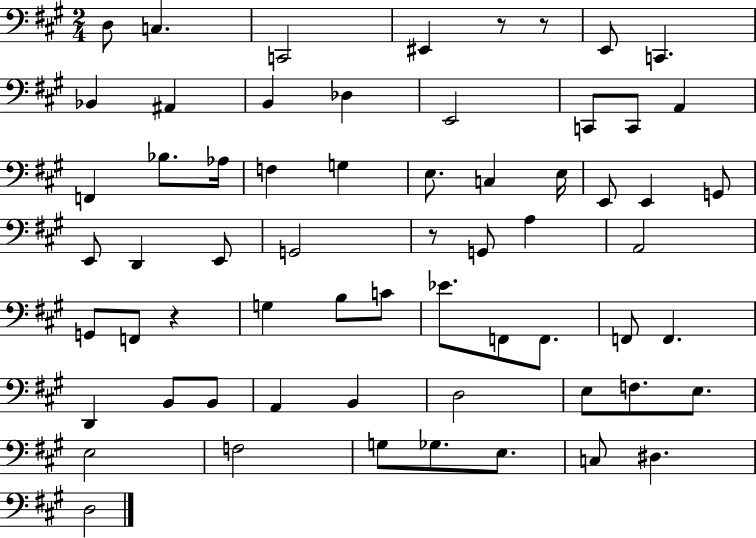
{
  \clef bass
  \numericTimeSignature
  \time 2/4
  \key a \major
  d8 c4. | c,2 | eis,4 r8 r8 | e,8 c,4. | \break bes,4 ais,4 | b,4 des4 | e,2 | c,8 c,8 a,4 | \break f,4 bes8. aes16 | f4 g4 | e8. c4 e16 | e,8 e,4 g,8 | \break e,8 d,4 e,8 | g,2 | r8 g,8 a4 | a,2 | \break g,8 f,8 r4 | g4 b8 c'8 | ees'8. f,8 f,8. | f,8 f,4. | \break d,4 b,8 b,8 | a,4 b,4 | d2 | e8 f8. e8. | \break e2 | f2 | g8 ges8. e8. | c8 dis4. | \break d2 | \bar "|."
}